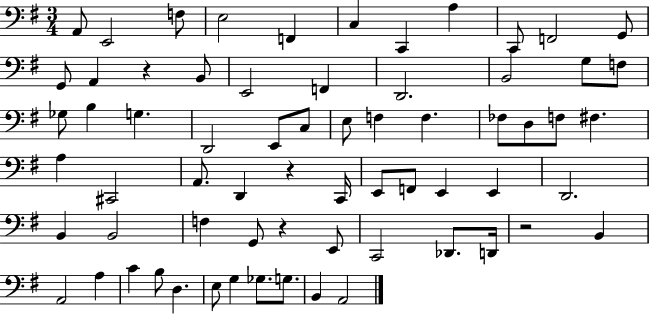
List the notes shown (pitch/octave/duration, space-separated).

A2/e E2/h F3/e E3/h F2/q C3/q C2/q A3/q C2/e F2/h G2/e G2/e A2/q R/q B2/e E2/h F2/q D2/h. B2/h G3/e F3/e Gb3/e B3/q G3/q. D2/h E2/e C3/e E3/e F3/q F3/q. Fb3/e D3/e F3/e F#3/q. A3/q C#2/h A2/e. D2/q R/q C2/s E2/e F2/e E2/q E2/q D2/h. B2/q B2/h F3/q G2/e R/q E2/e C2/h Db2/e. D2/s R/h B2/q A2/h A3/q C4/q B3/e D3/q. E3/e G3/q Gb3/e. G3/e. B2/q A2/h